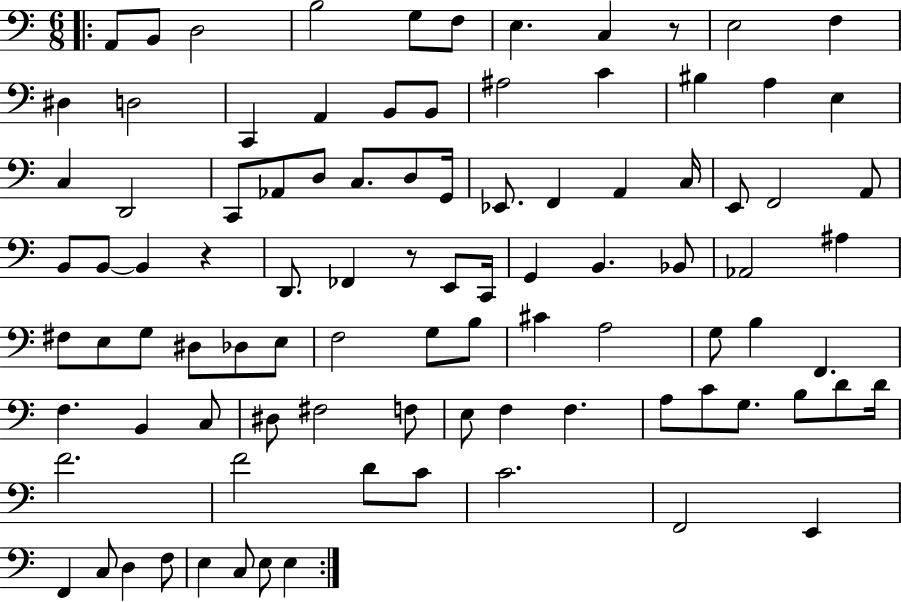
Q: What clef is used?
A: bass